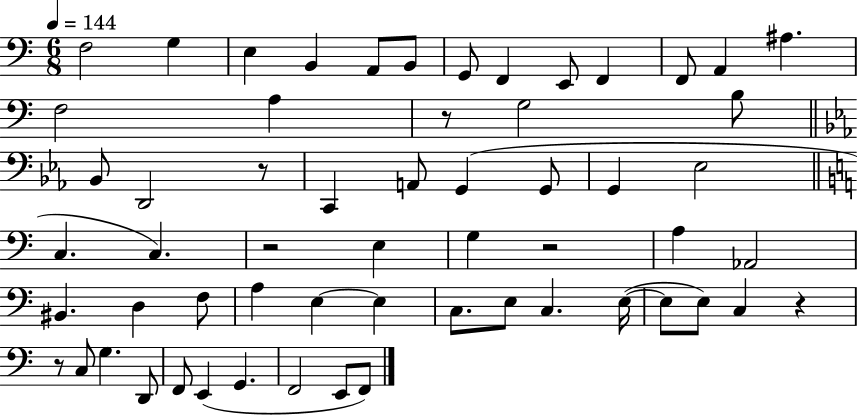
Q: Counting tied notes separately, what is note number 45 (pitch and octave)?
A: C3